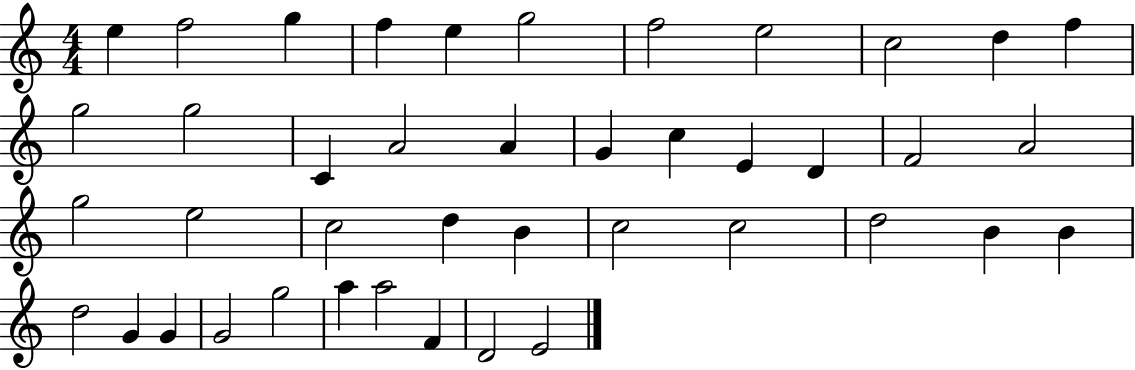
E5/q F5/h G5/q F5/q E5/q G5/h F5/h E5/h C5/h D5/q F5/q G5/h G5/h C4/q A4/h A4/q G4/q C5/q E4/q D4/q F4/h A4/h G5/h E5/h C5/h D5/q B4/q C5/h C5/h D5/h B4/q B4/q D5/h G4/q G4/q G4/h G5/h A5/q A5/h F4/q D4/h E4/h